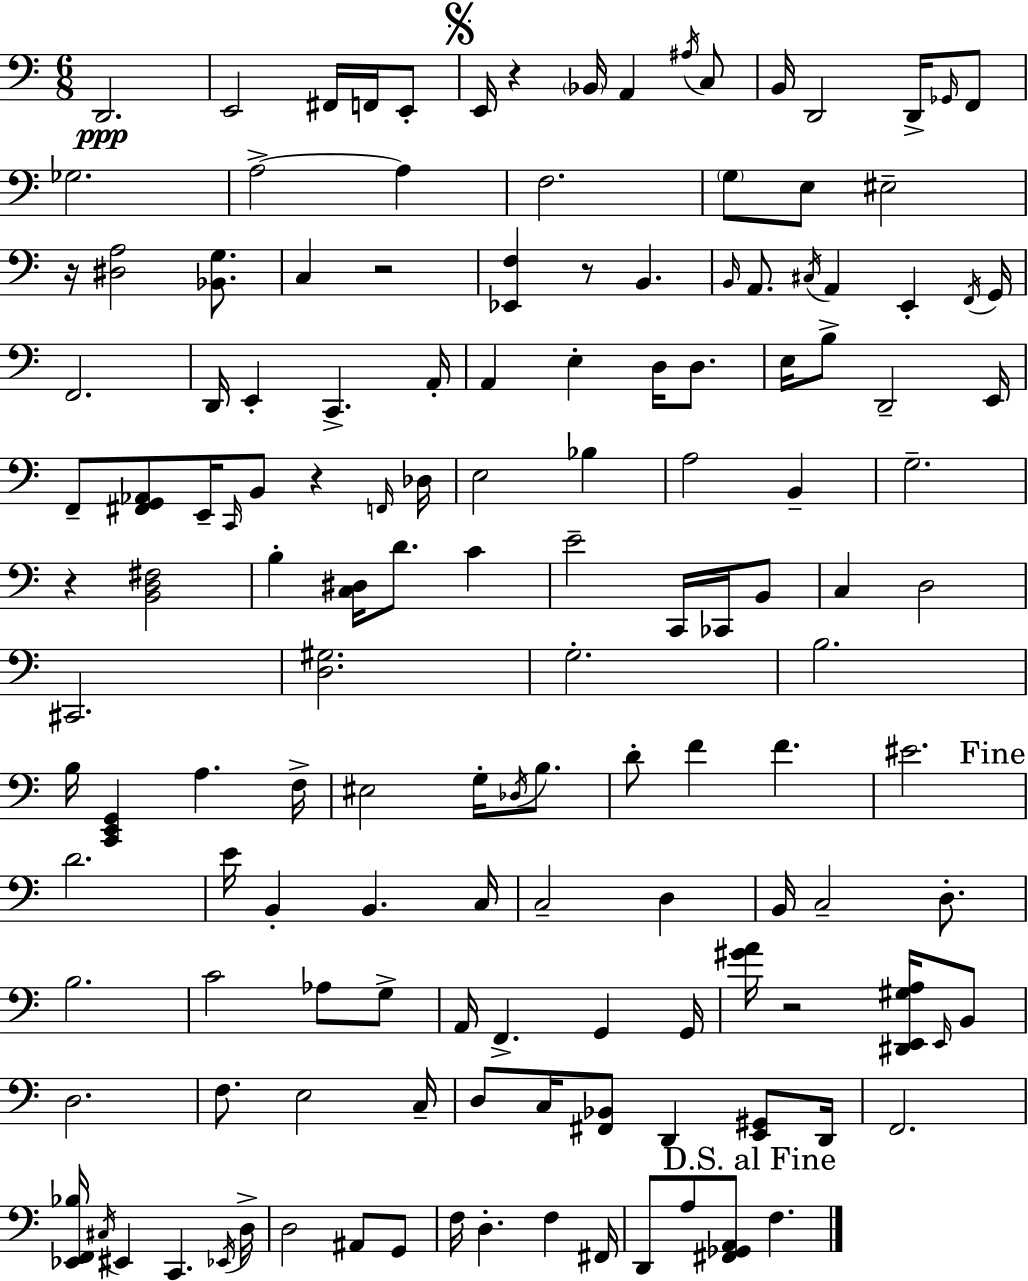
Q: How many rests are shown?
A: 7